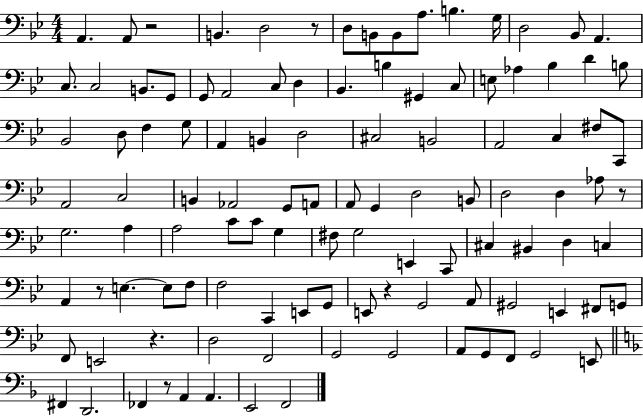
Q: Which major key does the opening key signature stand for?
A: Bb major